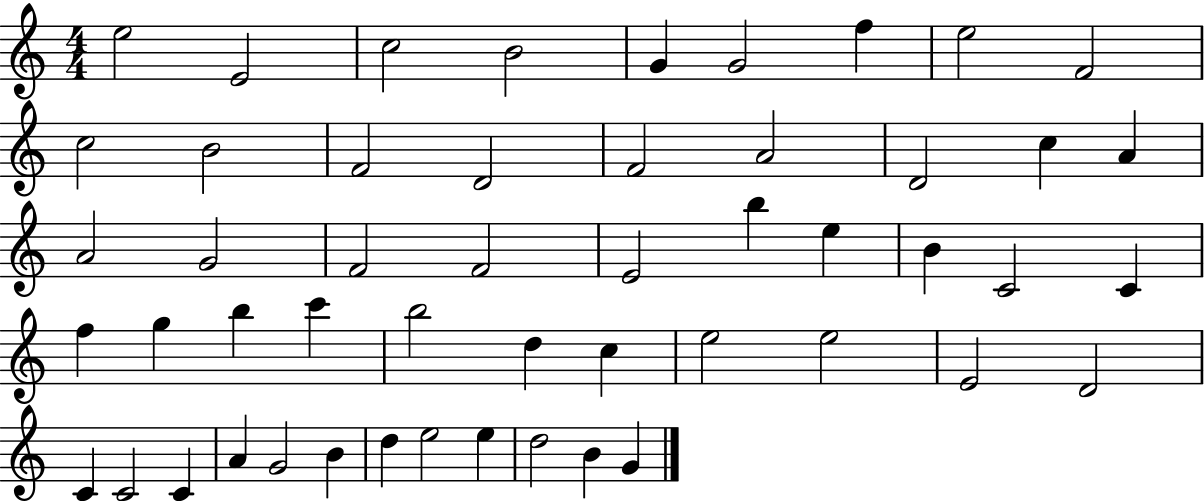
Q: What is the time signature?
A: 4/4